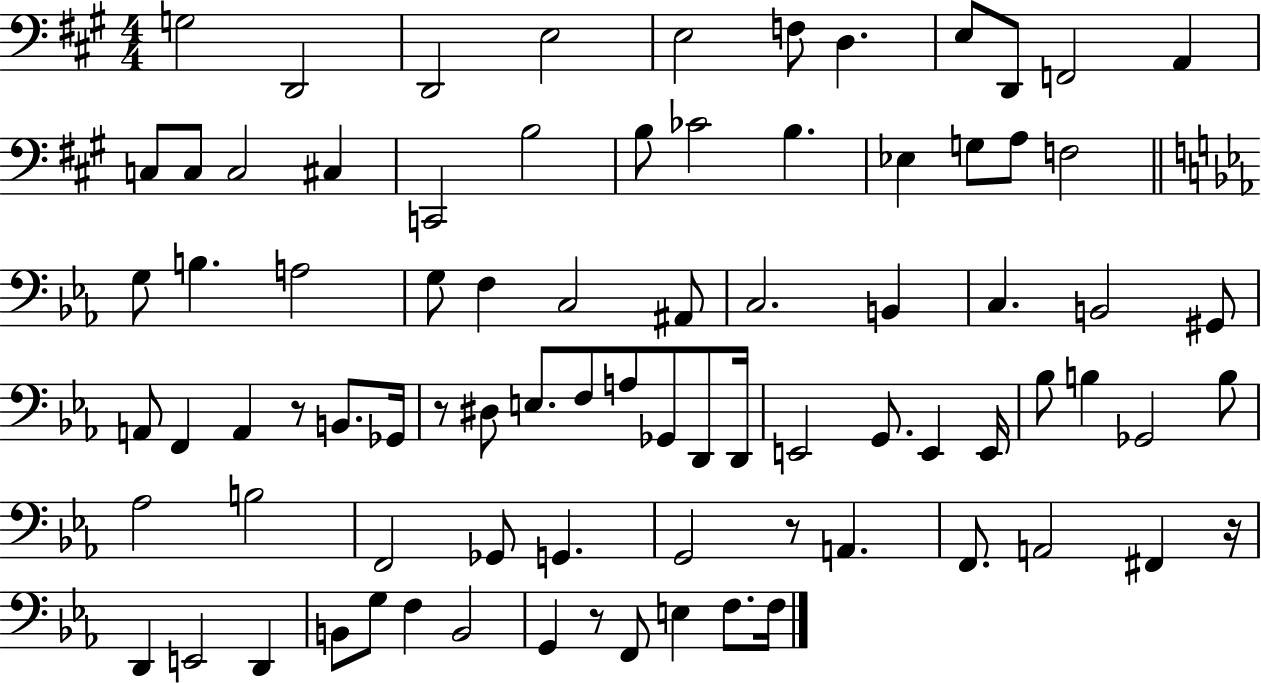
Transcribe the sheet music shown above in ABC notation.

X:1
T:
M:4/4
L:1/8
K:A clef=bass
=G,4 D,,4 | D,,4 E,4 | E,4 =F, D,3 | E, D,, =F,,4 A,,2 |
=C, =C, =C,4 ^C,2 | =C,,4 B,4 | B, _C4 B,3 | _E,2 =G, A, =F,4 ||
K:Eb clef=bass
G, =B,3 =A,4 | G, F,2 C,4 ^A,, | C,6 =B,,2 | C,3 =B,,4 ^G,, |
=A,, F,,2 =A,,2 z =B,,3/2 _G,,/2 | z ^D, =E,3/2 F, =A, _G,, =D,, =D,,/2 | =E,,4 G,,3/2 =E,,2 =E,,/2 | B, =B,2 _G,,4 =B, |
A,4 =B,4 | F,,4 _G,, =G,,3 | G,,4 z =A,,3 | F,,3/2 =A,,4 ^F,,2 z/2 |
D,,2 =E,,4 D,,2 | =B,, G, F,2 =B,,4 | G,,2 z F,, =E,2 F,3/2 F,/2 |]